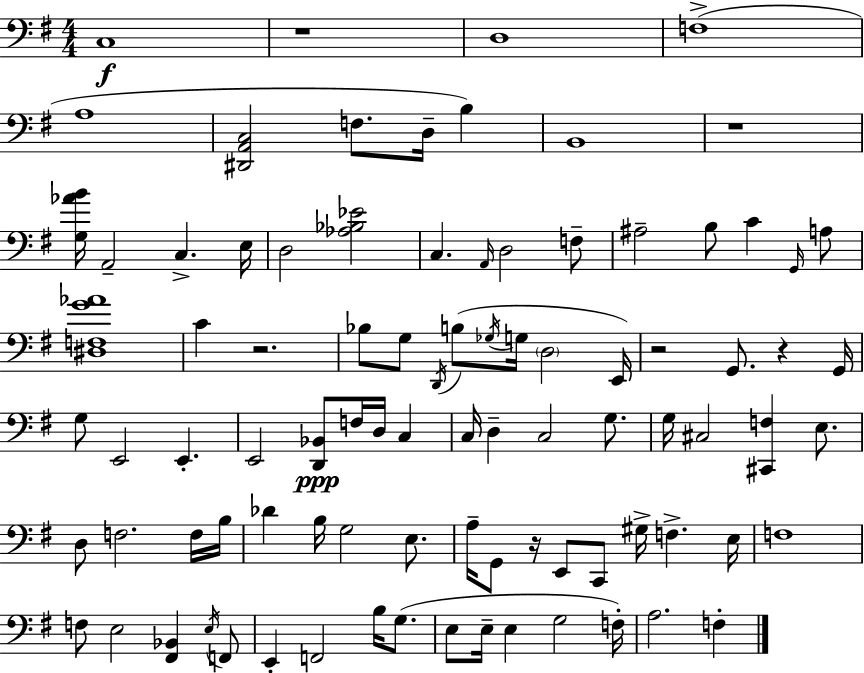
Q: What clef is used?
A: bass